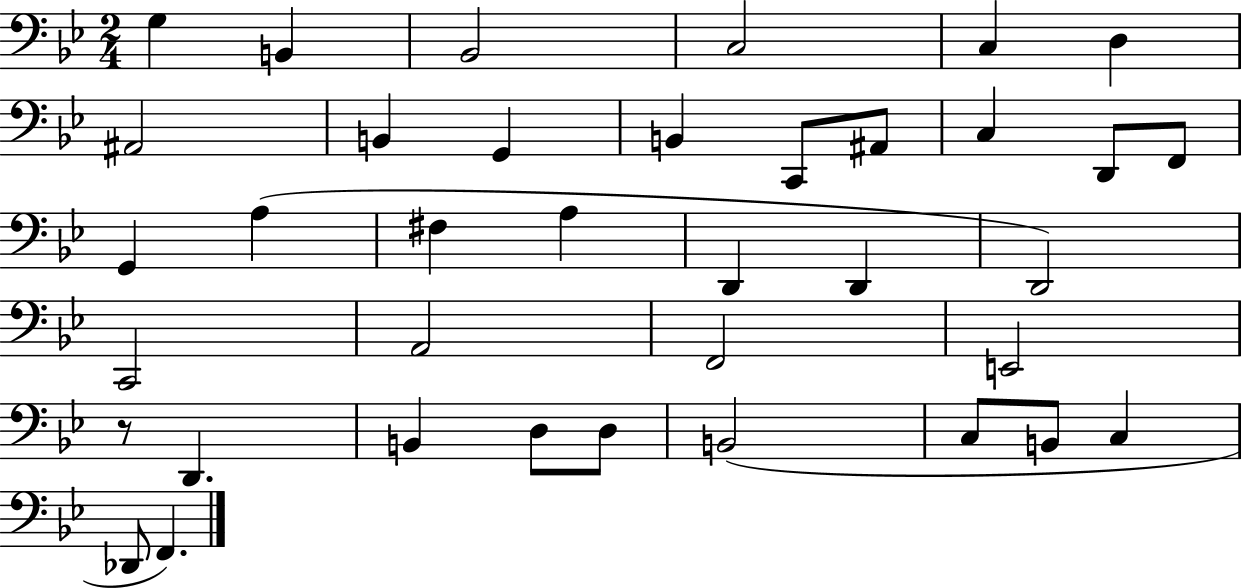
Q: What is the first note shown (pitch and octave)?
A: G3